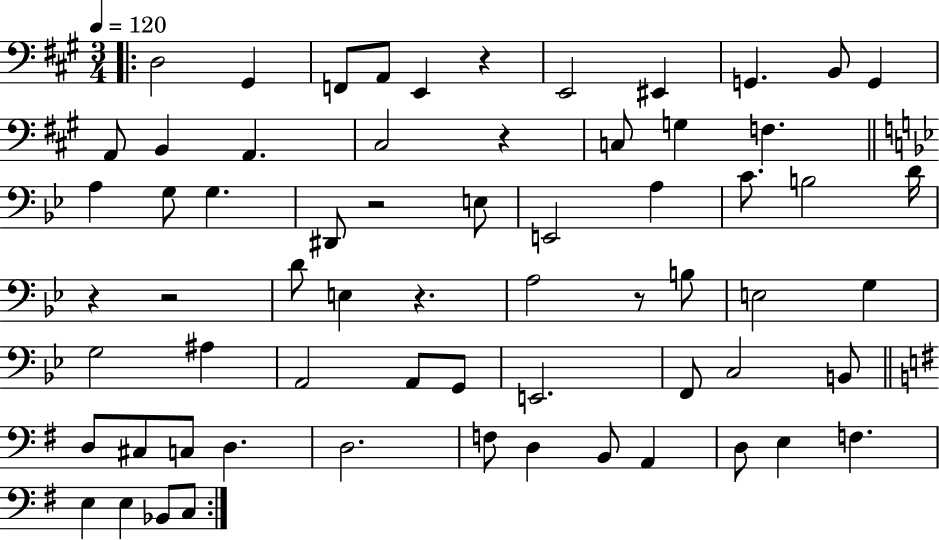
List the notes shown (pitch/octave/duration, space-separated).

D3/h G#2/q F2/e A2/e E2/q R/q E2/h E#2/q G2/q. B2/e G2/q A2/e B2/q A2/q. C#3/h R/q C3/e G3/q F3/q. A3/q G3/e G3/q. D#2/e R/h E3/e E2/h A3/q C4/e. B3/h D4/s R/q R/h D4/e E3/q R/q. A3/h R/e B3/e E3/h G3/q G3/h A#3/q A2/h A2/e G2/e E2/h. F2/e C3/h B2/e D3/e C#3/e C3/e D3/q. D3/h. F3/e D3/q B2/e A2/q D3/e E3/q F3/q. E3/q E3/q Bb2/e C3/e